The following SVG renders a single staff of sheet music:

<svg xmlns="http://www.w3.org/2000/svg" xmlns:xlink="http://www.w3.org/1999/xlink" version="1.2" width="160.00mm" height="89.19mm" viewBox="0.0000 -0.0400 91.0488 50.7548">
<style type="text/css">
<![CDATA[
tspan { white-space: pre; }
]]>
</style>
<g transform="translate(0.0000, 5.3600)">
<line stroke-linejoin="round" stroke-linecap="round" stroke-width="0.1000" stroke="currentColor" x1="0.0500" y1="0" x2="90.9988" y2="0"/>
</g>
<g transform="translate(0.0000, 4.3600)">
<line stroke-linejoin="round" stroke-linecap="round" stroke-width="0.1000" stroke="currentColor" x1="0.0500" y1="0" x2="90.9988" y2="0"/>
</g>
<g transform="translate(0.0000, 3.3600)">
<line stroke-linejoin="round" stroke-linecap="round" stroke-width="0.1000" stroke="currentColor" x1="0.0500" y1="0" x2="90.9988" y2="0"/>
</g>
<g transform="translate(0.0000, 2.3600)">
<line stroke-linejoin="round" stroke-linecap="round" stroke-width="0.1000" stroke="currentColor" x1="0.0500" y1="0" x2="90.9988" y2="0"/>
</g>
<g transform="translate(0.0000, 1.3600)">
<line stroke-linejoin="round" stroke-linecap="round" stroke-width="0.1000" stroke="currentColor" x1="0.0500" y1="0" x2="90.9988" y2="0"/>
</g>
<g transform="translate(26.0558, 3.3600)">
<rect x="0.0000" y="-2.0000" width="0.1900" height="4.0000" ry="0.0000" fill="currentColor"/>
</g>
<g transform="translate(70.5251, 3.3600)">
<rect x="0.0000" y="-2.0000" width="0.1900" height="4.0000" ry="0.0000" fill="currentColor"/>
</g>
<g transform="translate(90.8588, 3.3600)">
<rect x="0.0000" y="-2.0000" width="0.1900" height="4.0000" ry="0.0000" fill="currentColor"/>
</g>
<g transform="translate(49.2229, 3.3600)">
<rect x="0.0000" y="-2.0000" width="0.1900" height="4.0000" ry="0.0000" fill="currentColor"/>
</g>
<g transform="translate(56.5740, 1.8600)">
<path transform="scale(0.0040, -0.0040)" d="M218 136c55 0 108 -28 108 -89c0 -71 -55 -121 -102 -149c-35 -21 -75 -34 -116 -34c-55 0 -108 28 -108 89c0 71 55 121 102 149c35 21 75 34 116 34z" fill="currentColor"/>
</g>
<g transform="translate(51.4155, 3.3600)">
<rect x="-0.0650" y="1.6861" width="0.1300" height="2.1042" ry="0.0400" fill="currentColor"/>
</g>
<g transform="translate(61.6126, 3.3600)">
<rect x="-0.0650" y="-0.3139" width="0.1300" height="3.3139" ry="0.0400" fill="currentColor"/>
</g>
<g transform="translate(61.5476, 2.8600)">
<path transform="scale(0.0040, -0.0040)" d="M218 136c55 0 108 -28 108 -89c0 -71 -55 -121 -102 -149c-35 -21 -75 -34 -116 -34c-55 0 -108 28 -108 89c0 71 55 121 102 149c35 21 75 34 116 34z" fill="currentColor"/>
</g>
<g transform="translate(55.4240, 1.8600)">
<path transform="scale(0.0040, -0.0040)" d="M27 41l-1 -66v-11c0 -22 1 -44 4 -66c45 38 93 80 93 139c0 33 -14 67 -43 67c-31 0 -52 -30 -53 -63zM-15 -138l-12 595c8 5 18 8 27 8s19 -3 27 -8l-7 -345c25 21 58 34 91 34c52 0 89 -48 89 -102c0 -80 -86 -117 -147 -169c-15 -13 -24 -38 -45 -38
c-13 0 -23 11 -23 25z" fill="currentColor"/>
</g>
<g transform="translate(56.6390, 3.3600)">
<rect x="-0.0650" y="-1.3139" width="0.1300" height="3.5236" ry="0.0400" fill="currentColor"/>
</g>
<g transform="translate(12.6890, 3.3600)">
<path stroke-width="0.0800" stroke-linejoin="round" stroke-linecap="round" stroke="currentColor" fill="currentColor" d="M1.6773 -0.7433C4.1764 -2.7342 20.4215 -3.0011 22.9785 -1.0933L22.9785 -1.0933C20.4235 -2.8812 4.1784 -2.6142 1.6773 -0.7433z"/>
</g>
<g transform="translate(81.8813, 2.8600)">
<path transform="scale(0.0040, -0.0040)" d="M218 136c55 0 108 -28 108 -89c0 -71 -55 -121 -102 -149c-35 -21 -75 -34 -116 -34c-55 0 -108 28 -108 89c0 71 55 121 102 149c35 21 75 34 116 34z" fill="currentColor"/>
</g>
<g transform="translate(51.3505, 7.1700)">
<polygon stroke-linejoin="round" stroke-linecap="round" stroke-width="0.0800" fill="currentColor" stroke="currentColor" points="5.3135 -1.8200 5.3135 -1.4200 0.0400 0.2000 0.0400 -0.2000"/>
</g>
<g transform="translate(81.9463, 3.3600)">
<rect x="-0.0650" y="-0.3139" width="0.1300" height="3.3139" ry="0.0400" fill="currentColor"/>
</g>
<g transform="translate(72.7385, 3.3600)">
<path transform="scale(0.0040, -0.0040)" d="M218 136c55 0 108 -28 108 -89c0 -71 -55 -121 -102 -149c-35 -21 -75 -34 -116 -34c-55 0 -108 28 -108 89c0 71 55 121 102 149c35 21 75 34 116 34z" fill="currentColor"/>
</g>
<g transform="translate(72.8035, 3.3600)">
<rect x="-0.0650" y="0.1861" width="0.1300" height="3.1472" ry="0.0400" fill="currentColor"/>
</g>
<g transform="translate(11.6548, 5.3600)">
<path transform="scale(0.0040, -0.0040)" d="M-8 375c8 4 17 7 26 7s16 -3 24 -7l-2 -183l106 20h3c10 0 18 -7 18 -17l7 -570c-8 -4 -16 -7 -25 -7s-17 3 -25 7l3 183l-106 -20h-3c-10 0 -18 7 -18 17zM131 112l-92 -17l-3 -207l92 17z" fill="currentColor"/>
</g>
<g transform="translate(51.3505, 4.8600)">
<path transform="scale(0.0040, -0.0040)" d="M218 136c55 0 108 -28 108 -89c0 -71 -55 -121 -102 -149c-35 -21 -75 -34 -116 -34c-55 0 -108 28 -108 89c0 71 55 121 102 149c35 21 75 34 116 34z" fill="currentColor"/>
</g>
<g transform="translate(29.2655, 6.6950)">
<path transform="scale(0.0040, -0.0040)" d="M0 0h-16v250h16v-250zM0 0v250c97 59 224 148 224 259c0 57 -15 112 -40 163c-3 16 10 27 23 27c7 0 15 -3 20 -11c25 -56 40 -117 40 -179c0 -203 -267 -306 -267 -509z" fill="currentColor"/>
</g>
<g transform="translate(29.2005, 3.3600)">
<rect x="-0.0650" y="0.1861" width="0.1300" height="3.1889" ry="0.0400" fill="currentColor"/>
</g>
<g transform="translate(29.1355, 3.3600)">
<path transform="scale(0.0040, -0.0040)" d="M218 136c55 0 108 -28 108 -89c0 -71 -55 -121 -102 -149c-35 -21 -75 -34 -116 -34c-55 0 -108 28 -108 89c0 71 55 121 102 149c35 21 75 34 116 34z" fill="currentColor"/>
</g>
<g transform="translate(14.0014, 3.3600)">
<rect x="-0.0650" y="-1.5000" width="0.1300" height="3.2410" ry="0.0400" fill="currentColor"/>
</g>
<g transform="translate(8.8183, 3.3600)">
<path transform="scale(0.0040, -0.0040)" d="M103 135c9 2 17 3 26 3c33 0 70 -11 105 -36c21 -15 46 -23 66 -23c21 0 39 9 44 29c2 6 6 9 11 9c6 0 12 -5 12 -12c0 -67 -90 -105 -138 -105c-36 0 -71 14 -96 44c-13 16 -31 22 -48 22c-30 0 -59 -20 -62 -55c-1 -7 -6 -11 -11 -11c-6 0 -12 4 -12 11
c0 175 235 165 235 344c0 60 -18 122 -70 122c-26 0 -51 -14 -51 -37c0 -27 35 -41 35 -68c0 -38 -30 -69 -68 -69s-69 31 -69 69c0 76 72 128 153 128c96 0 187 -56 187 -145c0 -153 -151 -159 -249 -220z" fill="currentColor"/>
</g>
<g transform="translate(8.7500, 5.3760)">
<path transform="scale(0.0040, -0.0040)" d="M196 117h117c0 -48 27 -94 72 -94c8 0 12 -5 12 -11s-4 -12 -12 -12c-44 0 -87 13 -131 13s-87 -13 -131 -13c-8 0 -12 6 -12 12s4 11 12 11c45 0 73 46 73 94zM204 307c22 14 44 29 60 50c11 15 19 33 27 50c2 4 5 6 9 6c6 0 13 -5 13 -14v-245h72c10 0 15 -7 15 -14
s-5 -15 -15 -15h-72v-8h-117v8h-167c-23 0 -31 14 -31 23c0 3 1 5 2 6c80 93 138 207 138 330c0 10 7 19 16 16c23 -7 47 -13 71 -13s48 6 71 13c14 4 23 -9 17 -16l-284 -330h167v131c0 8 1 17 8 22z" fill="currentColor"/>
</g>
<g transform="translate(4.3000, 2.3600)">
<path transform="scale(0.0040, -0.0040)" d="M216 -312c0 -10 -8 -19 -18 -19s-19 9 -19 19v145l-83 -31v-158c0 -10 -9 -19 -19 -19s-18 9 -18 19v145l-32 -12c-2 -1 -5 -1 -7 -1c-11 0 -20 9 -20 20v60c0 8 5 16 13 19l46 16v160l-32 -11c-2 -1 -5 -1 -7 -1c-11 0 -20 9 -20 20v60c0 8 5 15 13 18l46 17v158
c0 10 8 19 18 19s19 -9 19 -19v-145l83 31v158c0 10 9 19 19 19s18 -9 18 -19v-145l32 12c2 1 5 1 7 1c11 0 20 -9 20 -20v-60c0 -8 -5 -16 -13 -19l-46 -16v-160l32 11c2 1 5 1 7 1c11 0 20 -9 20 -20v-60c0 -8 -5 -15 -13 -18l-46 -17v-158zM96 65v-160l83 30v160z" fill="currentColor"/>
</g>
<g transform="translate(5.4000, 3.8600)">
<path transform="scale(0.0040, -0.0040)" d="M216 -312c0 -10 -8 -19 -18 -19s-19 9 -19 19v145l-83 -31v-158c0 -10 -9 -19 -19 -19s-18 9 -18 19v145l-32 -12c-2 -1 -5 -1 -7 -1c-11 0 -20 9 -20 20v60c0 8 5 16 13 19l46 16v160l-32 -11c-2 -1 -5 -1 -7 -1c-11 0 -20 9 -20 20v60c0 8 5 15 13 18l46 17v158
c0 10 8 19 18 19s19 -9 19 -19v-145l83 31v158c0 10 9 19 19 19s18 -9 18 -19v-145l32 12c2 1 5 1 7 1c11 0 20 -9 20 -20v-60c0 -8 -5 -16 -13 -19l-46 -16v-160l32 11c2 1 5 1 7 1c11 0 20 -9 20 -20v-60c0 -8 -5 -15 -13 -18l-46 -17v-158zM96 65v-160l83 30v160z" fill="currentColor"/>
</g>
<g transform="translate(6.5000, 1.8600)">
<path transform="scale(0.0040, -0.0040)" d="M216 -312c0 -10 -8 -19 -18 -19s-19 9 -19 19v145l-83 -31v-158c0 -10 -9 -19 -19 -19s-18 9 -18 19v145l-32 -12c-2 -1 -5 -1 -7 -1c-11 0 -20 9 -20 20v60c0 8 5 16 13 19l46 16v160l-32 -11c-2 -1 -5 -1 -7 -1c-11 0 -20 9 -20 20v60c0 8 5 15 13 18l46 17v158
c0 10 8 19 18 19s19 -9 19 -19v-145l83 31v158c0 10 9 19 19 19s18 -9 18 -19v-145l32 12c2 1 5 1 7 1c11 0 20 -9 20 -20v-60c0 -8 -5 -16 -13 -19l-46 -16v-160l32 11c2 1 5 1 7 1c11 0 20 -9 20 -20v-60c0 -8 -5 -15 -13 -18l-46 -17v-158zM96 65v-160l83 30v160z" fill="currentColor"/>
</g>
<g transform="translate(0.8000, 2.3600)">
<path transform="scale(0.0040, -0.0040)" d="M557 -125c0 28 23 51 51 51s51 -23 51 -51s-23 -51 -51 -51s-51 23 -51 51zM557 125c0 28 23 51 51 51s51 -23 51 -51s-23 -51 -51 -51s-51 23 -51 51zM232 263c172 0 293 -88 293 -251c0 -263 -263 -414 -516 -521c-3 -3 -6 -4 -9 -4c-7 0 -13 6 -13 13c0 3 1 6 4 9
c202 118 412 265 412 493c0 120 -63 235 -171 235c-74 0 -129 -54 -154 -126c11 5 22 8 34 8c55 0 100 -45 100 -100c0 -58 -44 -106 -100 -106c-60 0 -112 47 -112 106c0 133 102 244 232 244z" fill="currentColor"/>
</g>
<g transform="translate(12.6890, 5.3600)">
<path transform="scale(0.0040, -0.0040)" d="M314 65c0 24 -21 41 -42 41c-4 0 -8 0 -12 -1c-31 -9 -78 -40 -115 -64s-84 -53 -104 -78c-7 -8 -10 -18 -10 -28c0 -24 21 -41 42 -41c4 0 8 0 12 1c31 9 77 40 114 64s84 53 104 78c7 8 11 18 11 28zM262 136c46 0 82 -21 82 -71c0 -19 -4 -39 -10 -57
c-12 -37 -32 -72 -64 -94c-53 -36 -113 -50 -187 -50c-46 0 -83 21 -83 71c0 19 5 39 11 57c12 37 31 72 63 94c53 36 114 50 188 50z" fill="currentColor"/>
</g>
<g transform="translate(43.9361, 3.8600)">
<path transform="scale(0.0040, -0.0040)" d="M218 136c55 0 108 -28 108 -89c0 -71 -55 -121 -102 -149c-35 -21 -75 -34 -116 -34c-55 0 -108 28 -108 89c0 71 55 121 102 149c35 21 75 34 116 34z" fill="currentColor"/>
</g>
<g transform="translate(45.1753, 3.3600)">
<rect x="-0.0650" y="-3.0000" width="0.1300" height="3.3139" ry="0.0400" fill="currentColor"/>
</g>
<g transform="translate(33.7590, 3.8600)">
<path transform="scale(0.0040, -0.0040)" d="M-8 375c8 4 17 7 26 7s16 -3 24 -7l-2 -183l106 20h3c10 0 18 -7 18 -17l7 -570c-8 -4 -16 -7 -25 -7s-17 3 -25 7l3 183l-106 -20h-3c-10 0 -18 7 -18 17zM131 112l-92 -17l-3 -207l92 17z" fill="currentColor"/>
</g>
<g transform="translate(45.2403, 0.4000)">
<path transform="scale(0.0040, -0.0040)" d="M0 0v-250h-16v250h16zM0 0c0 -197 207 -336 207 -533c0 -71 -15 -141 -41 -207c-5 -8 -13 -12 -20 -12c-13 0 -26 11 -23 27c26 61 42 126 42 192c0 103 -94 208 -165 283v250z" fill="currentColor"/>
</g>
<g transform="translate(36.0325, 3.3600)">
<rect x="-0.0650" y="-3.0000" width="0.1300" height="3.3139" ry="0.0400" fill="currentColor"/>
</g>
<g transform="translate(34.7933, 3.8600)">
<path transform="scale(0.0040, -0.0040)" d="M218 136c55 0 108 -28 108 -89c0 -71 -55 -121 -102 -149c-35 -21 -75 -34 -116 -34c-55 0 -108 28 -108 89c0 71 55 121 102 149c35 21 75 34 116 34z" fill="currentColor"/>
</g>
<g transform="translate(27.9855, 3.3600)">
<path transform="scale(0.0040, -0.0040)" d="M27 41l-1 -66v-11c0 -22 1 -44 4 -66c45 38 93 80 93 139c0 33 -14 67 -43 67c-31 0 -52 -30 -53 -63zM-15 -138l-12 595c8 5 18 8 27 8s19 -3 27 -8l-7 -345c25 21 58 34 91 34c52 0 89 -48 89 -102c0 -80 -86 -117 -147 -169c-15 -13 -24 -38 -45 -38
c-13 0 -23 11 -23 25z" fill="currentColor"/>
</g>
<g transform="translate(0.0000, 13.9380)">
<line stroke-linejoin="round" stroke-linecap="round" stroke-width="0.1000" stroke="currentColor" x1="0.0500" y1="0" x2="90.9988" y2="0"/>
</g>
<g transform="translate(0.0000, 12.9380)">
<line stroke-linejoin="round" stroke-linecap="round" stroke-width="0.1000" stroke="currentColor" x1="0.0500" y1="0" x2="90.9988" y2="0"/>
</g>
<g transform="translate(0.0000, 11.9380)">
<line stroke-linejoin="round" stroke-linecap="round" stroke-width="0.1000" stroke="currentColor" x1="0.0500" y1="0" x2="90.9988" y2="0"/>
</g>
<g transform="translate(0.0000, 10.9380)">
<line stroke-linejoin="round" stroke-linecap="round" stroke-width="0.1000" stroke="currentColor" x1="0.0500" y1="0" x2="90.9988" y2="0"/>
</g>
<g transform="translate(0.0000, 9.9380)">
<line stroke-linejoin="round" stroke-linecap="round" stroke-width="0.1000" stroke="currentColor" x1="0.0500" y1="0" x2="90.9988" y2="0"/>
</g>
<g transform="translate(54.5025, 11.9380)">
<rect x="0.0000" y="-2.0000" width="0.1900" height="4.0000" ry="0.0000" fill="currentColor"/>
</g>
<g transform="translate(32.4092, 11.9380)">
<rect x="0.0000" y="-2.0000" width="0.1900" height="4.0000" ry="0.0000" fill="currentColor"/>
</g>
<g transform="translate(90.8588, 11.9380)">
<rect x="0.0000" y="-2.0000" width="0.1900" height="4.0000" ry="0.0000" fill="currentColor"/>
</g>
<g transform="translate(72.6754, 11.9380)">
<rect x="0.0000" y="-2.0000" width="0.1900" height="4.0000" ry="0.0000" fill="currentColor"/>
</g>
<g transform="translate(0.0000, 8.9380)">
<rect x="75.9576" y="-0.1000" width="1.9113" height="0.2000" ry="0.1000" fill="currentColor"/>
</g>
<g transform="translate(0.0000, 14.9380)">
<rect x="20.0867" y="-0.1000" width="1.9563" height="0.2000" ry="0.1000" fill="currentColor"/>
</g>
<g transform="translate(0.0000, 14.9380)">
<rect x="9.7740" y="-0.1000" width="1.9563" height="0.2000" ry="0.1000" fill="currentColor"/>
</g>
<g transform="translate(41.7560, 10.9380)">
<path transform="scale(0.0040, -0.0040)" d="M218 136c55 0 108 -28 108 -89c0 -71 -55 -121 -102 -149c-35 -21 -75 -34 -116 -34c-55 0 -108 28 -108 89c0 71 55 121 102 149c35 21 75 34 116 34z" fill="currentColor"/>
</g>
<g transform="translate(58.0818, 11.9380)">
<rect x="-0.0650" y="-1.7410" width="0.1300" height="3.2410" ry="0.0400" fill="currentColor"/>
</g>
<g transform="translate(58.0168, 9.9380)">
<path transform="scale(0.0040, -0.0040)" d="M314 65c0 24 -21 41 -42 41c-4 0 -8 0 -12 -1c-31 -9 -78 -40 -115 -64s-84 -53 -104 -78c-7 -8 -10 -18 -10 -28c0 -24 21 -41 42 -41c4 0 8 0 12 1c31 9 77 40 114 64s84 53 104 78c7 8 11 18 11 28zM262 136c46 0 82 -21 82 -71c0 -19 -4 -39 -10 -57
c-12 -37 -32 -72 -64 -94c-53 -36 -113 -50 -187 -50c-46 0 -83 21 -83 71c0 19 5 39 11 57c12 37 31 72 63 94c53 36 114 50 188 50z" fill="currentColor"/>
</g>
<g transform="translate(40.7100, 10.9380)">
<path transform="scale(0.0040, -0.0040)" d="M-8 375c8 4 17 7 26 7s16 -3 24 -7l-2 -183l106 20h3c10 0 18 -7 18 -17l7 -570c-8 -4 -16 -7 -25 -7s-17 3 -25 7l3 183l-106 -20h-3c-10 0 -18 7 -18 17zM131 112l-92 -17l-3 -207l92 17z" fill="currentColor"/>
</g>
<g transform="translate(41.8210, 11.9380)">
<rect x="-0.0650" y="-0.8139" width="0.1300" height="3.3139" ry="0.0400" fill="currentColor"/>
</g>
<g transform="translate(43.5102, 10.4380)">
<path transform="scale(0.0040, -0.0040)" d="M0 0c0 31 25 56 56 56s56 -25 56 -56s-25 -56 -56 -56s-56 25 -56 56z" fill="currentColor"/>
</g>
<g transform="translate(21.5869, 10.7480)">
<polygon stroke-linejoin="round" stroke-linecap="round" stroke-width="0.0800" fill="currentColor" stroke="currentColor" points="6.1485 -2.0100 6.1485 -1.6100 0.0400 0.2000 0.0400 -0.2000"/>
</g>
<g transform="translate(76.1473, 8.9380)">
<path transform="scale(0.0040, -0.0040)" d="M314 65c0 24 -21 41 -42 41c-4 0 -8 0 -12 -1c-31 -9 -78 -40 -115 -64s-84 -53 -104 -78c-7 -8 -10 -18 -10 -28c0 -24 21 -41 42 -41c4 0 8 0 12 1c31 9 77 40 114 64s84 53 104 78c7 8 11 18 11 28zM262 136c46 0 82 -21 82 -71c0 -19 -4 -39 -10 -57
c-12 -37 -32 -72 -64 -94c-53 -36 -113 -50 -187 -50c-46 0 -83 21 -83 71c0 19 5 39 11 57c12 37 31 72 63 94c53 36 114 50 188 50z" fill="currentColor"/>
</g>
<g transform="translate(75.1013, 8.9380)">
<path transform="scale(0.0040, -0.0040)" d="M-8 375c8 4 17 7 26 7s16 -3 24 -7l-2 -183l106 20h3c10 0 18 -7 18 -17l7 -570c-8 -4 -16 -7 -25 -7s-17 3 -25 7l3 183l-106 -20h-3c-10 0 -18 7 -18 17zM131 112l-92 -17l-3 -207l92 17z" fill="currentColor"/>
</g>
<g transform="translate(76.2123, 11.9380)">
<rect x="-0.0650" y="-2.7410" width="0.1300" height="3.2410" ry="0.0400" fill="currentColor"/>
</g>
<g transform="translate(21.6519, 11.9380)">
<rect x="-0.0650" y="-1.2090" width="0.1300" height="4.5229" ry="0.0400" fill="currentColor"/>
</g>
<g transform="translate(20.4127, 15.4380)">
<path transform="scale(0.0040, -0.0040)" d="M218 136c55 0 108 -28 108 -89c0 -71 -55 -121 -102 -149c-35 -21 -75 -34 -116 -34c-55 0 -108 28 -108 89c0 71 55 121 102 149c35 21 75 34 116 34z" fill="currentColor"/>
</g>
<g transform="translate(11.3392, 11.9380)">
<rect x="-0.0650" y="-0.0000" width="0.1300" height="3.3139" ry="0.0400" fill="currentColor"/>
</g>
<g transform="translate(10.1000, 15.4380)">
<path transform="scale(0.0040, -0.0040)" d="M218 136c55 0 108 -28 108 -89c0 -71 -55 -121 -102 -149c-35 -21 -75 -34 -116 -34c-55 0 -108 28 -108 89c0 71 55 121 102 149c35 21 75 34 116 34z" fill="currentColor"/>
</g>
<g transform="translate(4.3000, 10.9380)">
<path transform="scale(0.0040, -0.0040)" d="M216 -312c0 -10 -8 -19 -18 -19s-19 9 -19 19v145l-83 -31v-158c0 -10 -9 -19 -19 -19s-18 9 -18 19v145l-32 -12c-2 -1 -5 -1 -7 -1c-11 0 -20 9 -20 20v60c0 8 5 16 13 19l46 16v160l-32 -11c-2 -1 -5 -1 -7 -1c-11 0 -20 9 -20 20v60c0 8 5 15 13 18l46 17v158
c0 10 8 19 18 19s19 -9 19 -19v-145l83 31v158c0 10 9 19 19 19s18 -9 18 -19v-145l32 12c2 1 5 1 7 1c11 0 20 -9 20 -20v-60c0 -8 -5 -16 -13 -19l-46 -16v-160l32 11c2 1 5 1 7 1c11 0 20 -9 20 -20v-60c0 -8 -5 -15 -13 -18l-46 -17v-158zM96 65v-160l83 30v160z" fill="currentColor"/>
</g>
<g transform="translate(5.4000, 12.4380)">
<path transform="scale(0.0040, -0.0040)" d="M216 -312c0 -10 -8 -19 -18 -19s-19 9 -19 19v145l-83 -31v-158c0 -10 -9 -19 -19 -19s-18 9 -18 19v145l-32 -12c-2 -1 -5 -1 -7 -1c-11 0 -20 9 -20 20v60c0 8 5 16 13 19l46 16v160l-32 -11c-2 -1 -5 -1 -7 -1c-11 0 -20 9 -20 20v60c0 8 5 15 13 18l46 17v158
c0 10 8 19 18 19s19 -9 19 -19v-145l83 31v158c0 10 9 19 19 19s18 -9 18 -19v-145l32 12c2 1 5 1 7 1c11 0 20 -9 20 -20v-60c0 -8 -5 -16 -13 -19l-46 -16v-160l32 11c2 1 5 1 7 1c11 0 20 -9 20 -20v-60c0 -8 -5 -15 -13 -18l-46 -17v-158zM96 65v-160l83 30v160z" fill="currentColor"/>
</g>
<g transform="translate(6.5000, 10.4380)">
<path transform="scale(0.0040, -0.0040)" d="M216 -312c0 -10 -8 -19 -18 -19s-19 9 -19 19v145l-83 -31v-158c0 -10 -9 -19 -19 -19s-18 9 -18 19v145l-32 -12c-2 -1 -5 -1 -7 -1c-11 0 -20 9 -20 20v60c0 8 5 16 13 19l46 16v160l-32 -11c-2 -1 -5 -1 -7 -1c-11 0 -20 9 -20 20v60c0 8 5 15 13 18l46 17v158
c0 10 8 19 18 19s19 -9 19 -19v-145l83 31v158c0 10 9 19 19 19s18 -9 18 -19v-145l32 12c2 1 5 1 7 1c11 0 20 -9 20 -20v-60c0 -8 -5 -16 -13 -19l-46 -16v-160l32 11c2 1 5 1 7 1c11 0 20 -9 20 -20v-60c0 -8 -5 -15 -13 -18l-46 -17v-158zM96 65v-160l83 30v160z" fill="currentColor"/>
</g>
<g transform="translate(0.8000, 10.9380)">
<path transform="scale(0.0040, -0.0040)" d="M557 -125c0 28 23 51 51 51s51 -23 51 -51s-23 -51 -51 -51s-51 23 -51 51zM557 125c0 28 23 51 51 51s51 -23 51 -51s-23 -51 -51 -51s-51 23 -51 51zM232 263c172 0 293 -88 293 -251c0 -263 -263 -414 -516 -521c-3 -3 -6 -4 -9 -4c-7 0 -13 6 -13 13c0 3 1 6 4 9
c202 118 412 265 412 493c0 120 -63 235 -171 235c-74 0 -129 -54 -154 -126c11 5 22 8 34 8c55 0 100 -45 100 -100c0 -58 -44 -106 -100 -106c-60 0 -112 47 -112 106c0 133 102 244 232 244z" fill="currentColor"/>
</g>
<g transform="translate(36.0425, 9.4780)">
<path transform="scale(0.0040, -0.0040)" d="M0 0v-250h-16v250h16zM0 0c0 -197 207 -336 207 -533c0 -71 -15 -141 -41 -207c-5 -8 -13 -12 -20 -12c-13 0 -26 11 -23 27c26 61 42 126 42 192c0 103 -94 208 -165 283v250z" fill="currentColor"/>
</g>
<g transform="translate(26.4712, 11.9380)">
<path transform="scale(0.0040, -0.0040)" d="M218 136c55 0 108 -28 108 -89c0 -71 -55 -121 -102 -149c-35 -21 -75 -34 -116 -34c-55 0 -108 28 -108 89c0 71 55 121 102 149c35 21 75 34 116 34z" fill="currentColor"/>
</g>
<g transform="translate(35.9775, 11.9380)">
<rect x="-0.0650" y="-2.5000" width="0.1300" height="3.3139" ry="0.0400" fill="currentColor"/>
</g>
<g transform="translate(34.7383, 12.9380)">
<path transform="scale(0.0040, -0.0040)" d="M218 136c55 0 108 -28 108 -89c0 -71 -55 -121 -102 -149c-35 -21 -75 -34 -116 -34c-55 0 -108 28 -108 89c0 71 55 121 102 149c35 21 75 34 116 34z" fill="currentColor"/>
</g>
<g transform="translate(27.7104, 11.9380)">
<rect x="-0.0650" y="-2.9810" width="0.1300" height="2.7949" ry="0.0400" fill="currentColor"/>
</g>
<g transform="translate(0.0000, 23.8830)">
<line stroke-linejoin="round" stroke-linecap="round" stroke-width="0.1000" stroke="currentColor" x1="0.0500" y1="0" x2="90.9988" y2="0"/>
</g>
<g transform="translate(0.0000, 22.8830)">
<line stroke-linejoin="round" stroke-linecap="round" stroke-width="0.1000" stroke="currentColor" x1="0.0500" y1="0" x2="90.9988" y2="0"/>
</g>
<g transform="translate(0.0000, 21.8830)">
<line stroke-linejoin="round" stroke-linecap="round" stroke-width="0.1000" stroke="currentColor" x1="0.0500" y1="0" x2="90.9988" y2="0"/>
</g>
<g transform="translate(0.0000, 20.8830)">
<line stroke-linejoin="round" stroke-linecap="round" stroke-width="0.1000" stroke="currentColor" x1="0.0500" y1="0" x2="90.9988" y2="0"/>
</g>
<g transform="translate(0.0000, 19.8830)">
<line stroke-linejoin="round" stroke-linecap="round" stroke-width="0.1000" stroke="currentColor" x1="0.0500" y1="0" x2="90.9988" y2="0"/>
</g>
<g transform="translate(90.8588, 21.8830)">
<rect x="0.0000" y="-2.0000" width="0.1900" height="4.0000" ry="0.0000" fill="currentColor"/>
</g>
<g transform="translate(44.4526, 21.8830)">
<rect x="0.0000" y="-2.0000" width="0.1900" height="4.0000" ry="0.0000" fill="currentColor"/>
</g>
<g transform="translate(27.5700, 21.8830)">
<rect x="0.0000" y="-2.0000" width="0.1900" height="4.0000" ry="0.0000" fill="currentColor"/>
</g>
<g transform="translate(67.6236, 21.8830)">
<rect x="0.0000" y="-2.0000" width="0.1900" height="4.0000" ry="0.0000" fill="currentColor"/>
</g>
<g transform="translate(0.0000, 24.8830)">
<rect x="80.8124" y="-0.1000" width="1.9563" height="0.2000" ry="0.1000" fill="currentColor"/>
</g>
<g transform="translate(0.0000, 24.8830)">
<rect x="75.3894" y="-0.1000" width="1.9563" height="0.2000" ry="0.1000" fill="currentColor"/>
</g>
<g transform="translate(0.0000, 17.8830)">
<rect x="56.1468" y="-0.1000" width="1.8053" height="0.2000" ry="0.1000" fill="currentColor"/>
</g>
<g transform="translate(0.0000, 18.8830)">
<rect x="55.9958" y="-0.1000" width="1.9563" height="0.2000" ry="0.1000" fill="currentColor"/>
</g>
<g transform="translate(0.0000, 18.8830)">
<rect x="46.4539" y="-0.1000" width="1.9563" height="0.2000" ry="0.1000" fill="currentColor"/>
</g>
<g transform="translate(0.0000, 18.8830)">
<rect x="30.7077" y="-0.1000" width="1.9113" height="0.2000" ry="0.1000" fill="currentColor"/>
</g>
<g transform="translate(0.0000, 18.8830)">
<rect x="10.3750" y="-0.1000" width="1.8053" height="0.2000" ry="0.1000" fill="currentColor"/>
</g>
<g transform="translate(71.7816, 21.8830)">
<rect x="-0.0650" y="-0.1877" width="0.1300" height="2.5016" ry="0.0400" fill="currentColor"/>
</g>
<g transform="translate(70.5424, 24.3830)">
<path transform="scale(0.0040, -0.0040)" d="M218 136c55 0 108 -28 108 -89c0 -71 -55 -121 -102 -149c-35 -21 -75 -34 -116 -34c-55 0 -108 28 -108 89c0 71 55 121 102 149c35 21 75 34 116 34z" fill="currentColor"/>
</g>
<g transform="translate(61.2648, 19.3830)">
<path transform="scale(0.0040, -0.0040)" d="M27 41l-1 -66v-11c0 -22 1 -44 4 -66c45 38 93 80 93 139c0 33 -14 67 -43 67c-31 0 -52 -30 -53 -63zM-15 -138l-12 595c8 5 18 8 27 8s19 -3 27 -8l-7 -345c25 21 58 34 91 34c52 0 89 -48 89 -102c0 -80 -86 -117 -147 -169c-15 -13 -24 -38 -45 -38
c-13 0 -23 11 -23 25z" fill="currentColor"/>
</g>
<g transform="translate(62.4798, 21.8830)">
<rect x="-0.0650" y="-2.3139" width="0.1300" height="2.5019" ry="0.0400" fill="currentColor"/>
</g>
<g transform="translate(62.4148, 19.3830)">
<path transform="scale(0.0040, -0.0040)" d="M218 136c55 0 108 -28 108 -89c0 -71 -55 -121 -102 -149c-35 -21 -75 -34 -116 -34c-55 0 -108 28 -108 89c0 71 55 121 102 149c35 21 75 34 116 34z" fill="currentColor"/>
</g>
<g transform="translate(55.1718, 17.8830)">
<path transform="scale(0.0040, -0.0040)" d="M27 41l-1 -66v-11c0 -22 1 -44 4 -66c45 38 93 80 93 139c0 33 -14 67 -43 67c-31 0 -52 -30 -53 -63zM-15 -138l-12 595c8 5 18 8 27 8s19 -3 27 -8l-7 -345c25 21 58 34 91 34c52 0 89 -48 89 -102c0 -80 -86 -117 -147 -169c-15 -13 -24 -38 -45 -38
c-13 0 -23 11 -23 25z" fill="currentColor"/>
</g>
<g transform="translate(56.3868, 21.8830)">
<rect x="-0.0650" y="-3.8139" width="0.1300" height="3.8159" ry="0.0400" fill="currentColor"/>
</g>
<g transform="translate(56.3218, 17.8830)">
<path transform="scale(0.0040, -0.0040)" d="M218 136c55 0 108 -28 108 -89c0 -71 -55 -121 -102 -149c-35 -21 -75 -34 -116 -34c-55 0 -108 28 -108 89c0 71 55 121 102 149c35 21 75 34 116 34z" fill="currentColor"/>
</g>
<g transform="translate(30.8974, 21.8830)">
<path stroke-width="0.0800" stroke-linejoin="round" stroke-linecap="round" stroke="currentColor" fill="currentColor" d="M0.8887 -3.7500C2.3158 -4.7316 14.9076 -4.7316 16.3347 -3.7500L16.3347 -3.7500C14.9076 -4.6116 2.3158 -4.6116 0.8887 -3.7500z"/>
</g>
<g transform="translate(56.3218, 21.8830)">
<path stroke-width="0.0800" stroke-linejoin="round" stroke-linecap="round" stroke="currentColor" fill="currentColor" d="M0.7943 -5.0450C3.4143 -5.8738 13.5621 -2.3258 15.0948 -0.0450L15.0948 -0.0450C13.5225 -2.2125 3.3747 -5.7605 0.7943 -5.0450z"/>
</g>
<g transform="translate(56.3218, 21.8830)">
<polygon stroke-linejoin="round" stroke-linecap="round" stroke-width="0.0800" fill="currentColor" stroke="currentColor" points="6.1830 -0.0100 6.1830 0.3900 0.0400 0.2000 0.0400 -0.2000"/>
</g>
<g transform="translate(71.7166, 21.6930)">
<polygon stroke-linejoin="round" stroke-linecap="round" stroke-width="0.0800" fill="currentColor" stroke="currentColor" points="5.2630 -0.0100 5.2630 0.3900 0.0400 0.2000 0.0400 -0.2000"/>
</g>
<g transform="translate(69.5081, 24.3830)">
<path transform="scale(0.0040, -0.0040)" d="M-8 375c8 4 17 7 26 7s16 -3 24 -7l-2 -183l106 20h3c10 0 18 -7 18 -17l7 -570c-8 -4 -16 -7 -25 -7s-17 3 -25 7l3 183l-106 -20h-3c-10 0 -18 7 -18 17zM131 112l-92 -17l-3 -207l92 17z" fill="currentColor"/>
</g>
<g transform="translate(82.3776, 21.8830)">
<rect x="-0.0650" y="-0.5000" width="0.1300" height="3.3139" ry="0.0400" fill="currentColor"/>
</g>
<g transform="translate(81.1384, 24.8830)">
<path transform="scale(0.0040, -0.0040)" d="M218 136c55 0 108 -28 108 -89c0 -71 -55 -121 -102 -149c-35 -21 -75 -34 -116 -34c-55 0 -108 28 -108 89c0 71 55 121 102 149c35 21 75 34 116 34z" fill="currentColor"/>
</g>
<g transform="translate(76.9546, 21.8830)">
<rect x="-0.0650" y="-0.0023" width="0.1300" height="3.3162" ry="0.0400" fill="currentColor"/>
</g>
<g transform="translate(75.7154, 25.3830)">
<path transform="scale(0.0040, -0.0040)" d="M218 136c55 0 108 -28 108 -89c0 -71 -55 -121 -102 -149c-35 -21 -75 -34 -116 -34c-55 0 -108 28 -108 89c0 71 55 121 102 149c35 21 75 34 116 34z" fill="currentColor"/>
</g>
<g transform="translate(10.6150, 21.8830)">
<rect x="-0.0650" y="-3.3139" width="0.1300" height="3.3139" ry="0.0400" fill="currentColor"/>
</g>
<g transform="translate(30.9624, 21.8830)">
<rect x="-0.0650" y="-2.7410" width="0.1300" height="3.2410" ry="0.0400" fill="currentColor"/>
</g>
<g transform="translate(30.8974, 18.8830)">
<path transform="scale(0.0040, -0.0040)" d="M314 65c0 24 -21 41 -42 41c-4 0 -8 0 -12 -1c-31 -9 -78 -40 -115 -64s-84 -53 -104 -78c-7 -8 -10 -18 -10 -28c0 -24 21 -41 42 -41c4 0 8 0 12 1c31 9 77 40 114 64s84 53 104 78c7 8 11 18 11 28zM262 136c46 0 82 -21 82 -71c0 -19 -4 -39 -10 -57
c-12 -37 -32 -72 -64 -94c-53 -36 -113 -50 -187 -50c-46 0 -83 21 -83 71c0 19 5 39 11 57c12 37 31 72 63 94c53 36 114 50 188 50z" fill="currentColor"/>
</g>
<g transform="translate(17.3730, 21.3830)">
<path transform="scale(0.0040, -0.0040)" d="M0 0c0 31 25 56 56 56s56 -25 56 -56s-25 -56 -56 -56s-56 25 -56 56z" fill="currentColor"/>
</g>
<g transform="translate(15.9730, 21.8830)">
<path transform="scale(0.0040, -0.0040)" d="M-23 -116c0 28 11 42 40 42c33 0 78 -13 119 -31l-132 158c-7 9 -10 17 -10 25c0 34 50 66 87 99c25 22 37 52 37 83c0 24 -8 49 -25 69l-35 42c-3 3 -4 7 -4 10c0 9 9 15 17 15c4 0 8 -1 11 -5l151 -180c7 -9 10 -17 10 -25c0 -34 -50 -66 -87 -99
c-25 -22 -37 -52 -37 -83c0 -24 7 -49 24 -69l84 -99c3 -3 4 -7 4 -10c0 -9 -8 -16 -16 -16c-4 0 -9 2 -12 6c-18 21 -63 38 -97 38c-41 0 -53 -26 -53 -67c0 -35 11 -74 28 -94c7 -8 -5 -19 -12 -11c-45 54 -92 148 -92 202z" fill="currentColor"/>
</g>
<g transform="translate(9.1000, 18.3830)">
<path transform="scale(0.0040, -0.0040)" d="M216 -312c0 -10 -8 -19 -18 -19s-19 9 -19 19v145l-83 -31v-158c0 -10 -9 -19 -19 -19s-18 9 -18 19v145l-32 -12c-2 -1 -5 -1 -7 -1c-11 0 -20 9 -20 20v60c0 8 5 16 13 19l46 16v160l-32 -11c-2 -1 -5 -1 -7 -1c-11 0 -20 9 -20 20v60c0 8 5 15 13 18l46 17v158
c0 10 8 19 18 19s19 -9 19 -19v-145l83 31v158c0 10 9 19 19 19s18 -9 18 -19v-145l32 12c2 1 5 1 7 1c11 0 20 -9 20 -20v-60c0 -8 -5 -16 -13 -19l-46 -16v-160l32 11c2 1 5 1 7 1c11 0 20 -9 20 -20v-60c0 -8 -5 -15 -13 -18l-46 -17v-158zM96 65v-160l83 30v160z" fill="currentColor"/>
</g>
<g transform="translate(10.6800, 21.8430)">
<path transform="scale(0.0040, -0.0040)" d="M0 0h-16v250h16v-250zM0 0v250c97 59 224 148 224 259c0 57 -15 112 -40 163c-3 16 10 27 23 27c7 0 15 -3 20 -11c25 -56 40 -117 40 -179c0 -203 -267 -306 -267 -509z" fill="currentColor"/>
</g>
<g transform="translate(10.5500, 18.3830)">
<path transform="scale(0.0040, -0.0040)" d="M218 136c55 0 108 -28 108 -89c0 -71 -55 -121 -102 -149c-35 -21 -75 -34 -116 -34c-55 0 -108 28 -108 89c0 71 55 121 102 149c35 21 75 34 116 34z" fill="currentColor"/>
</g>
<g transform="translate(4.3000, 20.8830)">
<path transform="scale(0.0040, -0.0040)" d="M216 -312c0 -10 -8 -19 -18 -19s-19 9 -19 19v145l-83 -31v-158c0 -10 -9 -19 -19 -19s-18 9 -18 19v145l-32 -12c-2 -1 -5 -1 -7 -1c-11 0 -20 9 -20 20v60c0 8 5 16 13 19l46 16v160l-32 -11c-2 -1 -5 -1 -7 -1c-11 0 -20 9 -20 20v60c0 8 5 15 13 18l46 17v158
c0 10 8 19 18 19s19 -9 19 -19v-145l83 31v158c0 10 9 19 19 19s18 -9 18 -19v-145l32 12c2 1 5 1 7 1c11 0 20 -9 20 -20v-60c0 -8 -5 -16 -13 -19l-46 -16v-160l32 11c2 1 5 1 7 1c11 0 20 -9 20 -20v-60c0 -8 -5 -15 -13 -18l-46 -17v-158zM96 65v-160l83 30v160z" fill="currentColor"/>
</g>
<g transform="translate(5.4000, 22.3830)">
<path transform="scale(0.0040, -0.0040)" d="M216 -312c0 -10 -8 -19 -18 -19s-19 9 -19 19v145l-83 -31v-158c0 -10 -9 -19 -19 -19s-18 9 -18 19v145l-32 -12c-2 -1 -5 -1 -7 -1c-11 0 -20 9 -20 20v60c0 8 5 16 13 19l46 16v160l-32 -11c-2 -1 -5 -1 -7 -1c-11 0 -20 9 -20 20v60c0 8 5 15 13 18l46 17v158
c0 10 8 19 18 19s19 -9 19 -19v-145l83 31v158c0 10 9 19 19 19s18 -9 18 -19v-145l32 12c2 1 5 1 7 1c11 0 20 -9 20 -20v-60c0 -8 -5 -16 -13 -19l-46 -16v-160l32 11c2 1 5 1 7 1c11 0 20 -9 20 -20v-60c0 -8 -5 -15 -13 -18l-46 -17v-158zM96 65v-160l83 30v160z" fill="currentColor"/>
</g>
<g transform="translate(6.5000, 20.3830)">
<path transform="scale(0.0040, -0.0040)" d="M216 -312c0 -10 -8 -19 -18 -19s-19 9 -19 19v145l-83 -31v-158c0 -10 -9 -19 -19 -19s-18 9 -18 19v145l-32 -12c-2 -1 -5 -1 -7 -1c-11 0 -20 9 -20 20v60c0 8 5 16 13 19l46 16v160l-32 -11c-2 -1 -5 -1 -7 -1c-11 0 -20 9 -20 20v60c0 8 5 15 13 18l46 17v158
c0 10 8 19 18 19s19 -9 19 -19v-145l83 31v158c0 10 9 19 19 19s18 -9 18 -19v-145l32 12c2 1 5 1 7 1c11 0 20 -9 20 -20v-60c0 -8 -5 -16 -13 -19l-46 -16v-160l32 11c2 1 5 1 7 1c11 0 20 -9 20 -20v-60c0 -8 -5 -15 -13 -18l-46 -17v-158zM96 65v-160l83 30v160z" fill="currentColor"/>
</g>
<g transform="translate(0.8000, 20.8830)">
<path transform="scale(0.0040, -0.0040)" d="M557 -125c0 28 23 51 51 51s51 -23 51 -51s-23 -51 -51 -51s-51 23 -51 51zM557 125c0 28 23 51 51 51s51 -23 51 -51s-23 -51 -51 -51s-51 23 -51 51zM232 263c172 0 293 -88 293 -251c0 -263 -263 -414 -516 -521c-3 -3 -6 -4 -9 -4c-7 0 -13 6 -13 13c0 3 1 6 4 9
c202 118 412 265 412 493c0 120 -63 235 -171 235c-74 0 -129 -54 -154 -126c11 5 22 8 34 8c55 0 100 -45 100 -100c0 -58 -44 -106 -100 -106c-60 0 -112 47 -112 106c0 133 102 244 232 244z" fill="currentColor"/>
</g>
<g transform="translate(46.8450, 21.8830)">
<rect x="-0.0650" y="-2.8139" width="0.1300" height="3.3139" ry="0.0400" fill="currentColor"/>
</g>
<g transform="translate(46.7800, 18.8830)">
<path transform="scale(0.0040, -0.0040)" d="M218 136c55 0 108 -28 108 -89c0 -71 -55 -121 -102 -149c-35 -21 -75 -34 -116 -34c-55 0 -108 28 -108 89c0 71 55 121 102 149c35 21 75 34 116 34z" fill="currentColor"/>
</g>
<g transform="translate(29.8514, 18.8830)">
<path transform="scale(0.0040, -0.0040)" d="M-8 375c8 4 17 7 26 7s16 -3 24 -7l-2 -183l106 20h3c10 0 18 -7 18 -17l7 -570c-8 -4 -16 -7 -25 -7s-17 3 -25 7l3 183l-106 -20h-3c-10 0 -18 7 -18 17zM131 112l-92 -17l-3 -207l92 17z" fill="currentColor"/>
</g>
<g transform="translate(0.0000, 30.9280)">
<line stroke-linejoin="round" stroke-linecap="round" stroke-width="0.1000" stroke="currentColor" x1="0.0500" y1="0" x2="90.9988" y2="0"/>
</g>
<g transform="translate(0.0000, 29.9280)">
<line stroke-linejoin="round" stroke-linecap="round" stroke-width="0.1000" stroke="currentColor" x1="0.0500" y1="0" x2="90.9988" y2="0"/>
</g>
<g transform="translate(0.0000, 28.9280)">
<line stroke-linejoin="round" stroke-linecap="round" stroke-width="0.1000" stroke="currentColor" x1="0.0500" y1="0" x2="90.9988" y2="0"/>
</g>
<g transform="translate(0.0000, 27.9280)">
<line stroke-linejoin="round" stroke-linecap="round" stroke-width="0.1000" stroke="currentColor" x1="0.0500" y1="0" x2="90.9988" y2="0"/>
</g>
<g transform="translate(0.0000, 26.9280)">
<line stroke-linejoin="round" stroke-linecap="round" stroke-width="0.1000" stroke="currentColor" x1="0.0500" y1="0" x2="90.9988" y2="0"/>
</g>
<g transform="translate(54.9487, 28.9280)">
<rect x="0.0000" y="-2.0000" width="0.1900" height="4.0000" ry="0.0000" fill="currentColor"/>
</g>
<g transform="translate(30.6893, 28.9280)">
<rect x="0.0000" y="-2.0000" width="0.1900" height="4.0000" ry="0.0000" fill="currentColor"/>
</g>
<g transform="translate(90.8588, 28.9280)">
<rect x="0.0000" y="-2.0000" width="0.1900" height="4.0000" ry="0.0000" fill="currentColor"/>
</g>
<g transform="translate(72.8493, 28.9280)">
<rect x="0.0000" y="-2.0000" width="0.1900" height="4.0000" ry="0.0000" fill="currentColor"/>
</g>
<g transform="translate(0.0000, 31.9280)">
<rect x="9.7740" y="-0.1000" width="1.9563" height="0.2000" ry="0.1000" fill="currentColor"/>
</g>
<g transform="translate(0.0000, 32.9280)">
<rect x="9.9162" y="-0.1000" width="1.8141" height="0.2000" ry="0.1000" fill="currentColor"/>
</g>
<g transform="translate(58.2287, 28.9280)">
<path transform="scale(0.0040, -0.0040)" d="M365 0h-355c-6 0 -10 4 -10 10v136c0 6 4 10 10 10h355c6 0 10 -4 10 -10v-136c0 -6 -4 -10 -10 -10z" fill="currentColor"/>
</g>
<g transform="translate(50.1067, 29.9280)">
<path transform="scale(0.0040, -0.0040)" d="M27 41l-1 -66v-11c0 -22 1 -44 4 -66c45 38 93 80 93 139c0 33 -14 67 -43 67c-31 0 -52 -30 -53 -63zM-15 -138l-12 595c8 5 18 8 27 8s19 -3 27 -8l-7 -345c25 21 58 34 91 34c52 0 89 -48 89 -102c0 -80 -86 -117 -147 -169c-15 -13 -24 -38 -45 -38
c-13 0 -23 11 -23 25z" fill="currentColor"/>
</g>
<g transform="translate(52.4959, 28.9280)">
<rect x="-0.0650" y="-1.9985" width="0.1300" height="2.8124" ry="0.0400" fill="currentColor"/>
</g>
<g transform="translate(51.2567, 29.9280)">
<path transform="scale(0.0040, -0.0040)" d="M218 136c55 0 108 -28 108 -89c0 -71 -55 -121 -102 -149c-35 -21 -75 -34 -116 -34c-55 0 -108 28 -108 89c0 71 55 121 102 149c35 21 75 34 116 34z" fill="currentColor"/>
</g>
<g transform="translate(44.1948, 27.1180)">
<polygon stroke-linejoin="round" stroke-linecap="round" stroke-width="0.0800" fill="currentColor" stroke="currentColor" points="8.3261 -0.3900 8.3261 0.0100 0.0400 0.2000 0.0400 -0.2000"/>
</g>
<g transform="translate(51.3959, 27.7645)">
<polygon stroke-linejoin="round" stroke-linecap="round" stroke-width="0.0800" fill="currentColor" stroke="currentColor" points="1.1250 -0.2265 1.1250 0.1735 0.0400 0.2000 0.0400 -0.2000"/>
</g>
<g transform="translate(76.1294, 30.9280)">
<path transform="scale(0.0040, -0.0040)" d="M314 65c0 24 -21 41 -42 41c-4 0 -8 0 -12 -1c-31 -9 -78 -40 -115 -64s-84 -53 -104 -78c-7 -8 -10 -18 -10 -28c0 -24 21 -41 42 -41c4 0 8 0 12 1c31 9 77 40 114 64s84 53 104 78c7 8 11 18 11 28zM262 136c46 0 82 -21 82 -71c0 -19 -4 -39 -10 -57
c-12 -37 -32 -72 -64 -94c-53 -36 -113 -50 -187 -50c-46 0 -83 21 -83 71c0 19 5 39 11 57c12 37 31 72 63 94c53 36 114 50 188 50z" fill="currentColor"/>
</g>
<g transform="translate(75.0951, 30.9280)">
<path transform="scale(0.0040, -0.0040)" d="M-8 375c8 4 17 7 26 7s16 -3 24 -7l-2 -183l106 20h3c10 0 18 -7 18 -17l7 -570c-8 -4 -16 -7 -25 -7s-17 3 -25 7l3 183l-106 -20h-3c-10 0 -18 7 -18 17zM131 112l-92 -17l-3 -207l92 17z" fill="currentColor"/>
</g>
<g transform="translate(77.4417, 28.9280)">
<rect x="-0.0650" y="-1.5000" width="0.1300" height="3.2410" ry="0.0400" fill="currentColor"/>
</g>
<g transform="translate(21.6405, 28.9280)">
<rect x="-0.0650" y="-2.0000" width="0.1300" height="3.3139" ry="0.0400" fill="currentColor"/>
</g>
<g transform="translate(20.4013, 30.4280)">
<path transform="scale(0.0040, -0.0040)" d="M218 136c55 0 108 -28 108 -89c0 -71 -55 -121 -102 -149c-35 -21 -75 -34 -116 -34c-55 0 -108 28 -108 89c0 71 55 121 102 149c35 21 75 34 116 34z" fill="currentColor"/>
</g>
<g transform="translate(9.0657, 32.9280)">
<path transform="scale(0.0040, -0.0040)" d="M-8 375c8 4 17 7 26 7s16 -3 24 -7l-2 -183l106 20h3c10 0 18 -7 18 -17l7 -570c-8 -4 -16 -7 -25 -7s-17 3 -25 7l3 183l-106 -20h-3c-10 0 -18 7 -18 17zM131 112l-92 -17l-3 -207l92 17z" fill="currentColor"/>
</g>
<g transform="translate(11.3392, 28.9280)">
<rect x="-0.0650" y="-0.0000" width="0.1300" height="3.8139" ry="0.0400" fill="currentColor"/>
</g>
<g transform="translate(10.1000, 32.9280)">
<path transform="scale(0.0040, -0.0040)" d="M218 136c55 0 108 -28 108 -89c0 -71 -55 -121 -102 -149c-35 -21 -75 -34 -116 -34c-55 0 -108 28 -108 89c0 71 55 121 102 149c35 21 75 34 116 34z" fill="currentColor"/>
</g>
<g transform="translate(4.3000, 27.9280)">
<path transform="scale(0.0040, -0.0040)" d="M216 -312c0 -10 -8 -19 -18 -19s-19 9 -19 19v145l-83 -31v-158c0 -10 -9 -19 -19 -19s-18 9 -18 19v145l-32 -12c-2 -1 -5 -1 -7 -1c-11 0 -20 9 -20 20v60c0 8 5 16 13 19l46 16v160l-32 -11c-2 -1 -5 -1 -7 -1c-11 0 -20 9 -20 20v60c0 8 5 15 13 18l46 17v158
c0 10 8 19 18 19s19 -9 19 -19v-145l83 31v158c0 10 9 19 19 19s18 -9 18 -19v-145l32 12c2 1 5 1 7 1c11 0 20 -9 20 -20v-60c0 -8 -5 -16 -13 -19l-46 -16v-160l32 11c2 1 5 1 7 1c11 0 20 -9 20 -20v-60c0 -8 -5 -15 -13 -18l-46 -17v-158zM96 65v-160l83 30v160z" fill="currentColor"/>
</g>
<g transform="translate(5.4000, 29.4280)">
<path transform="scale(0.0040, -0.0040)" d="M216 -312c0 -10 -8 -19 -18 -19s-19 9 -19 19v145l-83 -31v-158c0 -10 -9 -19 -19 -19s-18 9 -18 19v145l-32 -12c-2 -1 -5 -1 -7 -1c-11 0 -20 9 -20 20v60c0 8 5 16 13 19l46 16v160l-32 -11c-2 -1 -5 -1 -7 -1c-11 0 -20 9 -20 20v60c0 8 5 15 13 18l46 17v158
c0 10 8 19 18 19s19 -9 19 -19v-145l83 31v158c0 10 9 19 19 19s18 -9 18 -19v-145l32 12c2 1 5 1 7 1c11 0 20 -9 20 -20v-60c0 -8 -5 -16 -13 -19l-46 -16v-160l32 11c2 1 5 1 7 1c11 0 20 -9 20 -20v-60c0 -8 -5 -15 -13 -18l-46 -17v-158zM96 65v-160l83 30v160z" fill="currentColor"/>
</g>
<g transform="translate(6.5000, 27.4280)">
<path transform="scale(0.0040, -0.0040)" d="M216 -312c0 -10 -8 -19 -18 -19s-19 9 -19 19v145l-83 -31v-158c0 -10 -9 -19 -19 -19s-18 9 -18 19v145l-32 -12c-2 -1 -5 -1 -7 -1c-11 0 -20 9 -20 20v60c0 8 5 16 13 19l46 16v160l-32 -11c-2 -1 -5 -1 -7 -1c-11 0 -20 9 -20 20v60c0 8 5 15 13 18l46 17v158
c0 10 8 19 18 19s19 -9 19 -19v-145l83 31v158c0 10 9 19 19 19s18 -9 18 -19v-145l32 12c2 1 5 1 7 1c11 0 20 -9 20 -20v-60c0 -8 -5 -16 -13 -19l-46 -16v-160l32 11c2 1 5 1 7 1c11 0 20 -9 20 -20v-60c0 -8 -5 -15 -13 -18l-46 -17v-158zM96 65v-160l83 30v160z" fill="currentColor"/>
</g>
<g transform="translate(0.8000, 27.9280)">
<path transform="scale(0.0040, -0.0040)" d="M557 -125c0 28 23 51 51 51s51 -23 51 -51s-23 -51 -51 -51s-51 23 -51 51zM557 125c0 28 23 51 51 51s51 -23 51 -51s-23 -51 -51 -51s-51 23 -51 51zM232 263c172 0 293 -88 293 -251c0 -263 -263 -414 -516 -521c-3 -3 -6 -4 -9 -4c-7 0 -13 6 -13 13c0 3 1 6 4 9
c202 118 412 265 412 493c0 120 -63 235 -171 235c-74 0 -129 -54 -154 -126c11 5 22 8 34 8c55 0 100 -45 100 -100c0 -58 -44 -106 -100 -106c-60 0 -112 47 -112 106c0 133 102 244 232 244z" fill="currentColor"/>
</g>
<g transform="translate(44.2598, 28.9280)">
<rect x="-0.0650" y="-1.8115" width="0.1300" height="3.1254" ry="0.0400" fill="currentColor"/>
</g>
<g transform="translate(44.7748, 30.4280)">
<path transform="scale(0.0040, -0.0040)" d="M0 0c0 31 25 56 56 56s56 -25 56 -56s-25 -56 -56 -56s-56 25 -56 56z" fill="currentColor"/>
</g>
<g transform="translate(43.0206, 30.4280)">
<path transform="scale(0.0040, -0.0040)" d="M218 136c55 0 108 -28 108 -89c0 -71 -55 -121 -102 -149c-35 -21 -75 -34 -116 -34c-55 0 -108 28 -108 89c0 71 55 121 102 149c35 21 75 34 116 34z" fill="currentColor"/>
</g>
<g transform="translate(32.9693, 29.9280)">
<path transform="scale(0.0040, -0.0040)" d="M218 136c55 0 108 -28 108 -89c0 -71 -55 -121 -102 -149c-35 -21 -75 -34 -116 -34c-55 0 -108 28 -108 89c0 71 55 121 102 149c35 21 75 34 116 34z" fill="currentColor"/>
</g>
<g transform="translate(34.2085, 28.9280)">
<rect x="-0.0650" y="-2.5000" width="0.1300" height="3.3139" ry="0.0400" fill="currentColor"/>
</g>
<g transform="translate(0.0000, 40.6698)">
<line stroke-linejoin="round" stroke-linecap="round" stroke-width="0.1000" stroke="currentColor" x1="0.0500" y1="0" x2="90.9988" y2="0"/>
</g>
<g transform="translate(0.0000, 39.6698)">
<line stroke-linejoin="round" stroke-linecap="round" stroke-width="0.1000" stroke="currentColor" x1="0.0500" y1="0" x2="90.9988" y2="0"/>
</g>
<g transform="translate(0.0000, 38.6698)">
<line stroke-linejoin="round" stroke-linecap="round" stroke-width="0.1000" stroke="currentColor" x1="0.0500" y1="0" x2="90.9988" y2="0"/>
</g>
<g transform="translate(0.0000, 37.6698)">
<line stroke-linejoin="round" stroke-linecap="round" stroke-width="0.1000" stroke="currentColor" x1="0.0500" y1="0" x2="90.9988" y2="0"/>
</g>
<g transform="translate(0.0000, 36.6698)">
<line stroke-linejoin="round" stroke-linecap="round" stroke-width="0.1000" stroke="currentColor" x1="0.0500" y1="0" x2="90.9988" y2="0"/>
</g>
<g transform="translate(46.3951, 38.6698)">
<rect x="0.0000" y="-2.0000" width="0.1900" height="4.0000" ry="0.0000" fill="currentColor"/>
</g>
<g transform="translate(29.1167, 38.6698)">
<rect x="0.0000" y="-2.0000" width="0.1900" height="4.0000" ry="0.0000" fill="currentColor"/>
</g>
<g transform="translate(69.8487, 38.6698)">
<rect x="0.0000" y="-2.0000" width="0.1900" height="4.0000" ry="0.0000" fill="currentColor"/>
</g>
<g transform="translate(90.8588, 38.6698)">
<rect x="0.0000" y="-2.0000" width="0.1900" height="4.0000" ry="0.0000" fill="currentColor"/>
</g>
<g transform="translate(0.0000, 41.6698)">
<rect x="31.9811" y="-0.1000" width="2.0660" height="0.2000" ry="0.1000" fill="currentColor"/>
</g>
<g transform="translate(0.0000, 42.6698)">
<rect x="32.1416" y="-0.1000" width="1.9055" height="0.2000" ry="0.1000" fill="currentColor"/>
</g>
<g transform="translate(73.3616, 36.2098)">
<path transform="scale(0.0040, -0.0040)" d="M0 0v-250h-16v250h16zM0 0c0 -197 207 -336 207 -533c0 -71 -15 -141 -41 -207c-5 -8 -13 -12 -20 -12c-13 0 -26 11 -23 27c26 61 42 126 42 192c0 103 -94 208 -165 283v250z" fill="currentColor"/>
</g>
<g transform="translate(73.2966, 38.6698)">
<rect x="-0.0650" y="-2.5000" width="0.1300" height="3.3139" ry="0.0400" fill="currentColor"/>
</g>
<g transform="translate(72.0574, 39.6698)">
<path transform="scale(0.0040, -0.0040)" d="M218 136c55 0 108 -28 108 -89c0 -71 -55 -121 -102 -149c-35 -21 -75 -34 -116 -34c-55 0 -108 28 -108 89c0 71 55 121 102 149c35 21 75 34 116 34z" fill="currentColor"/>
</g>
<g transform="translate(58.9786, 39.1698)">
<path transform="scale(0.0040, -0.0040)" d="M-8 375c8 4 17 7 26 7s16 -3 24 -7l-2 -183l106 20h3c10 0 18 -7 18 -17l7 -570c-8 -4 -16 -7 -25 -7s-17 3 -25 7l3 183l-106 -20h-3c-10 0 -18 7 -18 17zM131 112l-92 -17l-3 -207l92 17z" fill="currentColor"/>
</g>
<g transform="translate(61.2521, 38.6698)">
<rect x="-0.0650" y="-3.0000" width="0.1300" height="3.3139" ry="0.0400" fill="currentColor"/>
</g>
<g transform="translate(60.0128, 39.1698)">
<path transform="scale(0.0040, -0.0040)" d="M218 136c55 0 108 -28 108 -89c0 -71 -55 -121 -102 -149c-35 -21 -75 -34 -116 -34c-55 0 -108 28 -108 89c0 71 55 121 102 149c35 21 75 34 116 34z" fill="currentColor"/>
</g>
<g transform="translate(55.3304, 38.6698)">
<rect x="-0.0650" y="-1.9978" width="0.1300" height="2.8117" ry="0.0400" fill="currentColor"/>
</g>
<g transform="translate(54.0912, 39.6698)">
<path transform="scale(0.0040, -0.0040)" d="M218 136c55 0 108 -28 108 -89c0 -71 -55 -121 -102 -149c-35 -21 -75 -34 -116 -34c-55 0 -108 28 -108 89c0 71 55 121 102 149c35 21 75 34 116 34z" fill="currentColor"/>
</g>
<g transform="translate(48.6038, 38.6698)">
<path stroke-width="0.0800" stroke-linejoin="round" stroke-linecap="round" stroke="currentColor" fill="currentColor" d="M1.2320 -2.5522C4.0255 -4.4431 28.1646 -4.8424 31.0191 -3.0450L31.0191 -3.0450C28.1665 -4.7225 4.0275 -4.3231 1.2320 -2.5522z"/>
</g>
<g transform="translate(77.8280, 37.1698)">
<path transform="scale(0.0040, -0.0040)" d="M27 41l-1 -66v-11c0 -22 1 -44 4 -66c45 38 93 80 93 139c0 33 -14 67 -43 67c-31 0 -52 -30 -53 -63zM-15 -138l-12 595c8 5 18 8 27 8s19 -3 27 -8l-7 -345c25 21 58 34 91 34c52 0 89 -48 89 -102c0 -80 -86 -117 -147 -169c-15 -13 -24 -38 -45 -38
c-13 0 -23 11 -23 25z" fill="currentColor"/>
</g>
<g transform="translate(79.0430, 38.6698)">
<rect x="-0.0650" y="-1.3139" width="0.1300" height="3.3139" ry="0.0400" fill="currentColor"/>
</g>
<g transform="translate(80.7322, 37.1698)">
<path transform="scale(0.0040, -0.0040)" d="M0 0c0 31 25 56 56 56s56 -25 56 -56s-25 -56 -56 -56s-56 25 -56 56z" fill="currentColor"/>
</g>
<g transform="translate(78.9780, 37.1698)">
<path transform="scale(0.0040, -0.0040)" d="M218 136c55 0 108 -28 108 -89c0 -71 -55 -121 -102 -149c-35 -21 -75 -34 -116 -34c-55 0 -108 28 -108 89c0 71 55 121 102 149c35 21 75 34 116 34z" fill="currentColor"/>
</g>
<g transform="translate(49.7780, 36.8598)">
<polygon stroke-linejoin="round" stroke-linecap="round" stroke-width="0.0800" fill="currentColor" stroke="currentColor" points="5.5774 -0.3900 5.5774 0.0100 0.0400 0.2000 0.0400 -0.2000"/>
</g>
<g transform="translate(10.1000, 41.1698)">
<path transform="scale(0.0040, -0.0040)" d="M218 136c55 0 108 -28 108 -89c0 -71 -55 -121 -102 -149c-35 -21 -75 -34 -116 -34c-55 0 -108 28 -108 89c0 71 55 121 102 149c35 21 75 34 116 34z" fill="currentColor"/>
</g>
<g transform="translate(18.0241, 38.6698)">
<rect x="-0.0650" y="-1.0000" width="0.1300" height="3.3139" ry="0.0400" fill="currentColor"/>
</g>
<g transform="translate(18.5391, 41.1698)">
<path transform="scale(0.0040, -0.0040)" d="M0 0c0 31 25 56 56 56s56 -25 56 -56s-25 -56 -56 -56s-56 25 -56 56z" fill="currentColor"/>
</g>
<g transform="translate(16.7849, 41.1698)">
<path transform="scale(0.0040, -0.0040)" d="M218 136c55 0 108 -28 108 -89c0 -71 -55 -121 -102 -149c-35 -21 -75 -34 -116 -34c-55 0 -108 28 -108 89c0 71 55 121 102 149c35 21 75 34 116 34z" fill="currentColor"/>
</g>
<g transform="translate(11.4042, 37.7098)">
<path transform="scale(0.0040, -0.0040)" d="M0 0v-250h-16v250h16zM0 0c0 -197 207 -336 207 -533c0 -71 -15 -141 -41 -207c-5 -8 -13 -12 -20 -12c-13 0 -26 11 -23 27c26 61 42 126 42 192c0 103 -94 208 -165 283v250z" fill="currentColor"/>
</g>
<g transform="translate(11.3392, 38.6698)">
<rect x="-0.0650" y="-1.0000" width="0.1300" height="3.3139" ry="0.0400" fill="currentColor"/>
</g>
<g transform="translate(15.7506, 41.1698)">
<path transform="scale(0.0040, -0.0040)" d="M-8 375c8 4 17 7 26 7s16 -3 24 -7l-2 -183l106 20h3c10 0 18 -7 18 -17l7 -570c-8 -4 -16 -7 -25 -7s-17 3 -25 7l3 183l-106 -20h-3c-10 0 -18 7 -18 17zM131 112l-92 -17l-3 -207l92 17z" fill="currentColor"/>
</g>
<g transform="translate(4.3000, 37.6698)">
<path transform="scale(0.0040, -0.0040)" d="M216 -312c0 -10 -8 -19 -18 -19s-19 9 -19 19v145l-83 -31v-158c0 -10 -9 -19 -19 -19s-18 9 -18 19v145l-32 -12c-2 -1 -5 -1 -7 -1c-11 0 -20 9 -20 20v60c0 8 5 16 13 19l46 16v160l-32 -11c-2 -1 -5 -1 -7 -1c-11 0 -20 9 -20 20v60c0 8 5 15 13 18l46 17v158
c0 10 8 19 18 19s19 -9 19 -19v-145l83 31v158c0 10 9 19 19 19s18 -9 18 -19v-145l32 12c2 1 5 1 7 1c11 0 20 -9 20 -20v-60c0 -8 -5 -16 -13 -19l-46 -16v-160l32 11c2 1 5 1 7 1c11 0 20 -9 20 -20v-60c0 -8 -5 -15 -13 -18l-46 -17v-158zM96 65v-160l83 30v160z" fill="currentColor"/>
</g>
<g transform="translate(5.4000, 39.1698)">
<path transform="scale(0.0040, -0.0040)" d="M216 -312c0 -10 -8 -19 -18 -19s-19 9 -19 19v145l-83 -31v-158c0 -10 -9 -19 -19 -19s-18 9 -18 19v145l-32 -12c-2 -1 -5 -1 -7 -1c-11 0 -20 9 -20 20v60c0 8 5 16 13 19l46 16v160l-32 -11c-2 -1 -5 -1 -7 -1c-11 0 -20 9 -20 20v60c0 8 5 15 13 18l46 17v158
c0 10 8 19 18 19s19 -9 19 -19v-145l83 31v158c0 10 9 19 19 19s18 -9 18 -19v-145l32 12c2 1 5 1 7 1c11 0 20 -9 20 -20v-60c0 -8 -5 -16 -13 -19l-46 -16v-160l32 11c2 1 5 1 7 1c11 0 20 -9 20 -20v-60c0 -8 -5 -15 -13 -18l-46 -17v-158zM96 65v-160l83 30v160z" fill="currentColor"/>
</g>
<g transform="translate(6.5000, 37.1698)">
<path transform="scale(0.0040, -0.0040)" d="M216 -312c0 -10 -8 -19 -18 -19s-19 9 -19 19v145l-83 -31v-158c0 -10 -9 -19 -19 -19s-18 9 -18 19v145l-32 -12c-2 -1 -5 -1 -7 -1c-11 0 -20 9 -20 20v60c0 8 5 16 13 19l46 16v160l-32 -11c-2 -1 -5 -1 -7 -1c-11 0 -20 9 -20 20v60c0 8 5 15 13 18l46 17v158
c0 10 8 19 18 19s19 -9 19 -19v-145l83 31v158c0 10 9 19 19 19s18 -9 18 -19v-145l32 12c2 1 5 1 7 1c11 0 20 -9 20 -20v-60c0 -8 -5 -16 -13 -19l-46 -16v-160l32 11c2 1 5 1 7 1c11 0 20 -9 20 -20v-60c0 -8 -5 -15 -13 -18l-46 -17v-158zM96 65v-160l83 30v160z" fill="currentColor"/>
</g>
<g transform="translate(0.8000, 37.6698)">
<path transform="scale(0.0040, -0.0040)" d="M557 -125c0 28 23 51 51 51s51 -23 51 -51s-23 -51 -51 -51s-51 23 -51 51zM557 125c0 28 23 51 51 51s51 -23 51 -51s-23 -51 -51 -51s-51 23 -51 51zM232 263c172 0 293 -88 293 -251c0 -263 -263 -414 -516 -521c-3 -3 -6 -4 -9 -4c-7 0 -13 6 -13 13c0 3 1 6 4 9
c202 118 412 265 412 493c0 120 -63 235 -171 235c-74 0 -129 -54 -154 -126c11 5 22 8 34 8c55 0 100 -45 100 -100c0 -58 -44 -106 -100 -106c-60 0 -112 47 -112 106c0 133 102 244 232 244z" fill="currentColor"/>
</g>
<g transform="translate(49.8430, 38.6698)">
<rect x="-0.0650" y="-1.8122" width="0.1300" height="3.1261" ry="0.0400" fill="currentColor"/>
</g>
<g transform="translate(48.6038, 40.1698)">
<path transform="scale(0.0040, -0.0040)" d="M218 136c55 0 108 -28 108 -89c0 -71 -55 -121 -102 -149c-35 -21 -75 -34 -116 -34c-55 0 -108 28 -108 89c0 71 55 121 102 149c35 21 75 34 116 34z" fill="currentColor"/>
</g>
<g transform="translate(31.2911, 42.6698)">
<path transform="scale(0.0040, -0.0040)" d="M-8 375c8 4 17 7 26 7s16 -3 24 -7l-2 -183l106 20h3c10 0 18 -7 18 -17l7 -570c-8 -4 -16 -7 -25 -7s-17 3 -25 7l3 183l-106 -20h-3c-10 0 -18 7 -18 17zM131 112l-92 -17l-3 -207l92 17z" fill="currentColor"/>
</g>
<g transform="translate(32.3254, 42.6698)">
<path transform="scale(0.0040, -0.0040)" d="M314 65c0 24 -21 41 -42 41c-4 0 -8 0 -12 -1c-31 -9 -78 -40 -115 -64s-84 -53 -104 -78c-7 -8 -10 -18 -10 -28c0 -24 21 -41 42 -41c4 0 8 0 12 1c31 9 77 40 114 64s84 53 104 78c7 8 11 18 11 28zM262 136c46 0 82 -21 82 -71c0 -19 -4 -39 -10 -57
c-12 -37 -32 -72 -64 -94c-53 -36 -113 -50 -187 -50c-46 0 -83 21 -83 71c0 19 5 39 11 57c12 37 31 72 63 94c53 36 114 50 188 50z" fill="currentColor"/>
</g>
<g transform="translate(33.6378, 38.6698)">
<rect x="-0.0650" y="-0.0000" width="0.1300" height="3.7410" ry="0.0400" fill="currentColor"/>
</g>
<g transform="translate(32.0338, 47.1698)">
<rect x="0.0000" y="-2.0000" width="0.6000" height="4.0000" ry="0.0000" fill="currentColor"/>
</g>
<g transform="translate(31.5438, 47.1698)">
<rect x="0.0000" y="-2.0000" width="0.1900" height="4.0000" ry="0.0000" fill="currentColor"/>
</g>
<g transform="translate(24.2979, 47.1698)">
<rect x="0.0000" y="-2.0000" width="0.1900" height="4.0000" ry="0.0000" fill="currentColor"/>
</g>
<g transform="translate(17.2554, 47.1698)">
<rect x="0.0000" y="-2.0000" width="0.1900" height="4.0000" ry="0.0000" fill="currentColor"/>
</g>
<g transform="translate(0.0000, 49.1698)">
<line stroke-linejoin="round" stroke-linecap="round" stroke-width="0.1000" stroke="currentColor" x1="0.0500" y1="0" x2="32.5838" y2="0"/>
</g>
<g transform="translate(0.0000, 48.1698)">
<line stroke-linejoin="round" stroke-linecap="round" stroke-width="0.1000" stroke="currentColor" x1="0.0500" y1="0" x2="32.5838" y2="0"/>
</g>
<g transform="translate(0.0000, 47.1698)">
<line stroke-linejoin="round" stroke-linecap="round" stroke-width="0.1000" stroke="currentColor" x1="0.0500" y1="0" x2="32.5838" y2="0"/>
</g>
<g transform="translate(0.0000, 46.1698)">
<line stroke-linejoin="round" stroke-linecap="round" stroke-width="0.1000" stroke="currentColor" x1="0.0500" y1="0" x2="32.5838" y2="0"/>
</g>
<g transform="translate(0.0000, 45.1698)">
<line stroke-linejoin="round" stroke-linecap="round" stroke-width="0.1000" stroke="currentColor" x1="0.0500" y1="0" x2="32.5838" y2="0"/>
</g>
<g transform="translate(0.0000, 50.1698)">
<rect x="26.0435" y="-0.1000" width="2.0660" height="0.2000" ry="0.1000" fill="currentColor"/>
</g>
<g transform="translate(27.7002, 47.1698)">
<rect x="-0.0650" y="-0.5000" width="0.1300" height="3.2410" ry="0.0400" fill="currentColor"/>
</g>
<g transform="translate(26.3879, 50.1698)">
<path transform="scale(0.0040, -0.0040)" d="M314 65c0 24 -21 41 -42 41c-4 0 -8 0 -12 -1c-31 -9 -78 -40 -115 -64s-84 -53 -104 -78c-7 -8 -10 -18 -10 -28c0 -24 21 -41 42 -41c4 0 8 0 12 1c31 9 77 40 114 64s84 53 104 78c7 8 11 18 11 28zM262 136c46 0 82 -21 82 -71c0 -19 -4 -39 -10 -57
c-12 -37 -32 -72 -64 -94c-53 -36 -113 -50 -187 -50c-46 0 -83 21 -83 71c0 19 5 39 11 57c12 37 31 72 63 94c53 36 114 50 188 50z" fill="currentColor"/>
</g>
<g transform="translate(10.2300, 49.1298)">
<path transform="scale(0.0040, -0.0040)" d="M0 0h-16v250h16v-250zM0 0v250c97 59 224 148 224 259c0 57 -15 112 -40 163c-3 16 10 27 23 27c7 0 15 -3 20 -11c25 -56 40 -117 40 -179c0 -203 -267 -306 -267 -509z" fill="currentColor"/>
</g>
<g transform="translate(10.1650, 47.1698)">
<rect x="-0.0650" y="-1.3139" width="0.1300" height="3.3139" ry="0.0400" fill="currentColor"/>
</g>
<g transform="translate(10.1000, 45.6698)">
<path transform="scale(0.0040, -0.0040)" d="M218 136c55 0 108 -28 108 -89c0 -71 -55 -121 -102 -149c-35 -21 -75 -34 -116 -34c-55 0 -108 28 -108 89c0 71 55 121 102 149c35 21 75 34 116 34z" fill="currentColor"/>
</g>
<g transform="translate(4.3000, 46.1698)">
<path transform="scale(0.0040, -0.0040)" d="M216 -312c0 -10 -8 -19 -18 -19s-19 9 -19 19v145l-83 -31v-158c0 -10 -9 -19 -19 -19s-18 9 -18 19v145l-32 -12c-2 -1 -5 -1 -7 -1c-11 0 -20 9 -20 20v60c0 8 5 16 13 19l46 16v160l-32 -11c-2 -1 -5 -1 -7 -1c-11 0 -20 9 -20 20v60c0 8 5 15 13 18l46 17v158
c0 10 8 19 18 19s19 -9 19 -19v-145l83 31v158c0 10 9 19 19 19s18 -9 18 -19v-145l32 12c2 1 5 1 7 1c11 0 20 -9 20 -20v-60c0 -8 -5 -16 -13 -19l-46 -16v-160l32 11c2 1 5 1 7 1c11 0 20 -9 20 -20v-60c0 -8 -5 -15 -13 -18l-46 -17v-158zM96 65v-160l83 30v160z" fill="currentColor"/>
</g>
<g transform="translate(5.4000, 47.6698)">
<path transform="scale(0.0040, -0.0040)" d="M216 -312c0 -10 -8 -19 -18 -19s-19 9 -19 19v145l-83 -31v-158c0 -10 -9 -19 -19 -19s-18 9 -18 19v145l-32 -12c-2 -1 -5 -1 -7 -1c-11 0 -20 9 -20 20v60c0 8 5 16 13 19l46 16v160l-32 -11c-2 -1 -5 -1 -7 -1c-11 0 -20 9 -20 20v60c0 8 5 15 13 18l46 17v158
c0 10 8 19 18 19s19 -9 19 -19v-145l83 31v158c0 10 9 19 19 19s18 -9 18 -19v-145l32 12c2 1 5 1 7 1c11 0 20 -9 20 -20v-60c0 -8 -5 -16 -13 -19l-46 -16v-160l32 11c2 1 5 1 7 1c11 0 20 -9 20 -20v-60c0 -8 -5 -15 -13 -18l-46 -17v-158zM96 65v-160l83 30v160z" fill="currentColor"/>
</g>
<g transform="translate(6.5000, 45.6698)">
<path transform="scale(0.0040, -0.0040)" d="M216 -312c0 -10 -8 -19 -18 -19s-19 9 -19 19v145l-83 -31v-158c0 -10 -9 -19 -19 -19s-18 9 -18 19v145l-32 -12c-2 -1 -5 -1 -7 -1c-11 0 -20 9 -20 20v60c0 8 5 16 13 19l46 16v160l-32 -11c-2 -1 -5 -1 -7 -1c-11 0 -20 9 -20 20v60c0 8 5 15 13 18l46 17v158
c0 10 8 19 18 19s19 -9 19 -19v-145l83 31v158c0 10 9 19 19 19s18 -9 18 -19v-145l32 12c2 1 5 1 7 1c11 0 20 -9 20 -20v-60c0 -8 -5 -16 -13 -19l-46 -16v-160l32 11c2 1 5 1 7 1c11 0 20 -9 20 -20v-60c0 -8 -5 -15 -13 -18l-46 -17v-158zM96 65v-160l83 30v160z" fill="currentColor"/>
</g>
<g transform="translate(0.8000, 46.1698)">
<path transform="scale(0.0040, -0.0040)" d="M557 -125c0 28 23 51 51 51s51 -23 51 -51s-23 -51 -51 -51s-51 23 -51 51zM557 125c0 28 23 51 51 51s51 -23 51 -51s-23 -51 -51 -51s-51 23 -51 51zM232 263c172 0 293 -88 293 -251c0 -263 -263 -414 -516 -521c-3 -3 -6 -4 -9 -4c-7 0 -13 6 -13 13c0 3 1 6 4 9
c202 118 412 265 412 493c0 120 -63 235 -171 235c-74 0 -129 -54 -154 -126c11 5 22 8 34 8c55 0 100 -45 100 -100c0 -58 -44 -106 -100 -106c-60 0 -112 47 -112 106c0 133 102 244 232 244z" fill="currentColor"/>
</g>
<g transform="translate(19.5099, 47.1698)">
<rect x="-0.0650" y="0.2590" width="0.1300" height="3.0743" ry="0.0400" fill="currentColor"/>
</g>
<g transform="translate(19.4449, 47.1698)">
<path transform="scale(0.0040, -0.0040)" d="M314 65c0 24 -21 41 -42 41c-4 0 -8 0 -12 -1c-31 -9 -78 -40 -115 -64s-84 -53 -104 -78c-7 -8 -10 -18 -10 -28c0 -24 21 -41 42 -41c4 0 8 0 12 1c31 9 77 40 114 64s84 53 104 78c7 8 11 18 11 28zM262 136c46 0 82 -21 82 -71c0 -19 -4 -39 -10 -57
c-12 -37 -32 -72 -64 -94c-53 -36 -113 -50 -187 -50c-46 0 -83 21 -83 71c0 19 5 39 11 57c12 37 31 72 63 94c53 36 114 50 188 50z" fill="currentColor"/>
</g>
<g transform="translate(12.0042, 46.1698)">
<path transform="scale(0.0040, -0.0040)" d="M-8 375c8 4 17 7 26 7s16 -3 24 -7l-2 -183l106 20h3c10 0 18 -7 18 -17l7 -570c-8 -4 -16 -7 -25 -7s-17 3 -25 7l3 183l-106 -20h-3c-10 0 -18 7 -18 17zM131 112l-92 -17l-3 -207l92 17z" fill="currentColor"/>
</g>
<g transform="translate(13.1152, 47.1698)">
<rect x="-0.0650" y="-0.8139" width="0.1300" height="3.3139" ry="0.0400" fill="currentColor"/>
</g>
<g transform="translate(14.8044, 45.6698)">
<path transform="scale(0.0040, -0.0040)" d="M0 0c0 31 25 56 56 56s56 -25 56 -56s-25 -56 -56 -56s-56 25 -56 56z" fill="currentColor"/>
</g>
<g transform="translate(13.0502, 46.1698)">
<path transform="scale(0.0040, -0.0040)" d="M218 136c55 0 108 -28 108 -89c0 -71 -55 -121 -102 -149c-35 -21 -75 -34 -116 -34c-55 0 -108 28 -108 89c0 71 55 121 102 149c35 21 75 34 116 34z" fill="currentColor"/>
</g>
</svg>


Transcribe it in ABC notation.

X:1
T:
M:2/4
L:1/8
K:A clef=bass
(=G,,4 | _D, =C,2) =C, | A,, _G, E,2 | D,2 E,2 |
D,,2 D,, D, | B,, =F,3 | A,4 | =C4 |
^D z3 | =C4- | =C2 (_E _B, | =F,,) D,, E,,2 |
=C,,2 A,,2 | B,,2 A,,3/2 _B,,/2 | z4 | =G,,4 |
F,, =F,,3 | =C,,4 | (A,, B,, =C,2 | B,, _G,3) |
G, =F,3 | D,4 | E,,4 |]